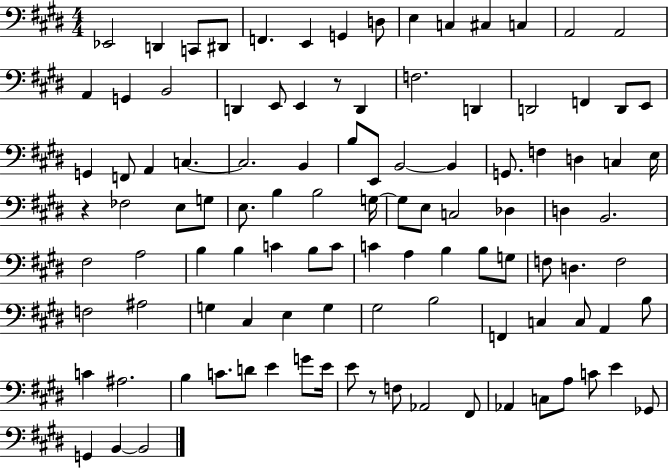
X:1
T:
M:4/4
L:1/8
K:E clef=bass
_E,,4 =D,,2 =C,, ^D,, | =F,,3 E,,2 =G,,2 =D, | E,2 =C,2 ^C,2 =C,2 | A,,4 A,,4 |
A,,2 =G,,2 B,,4 | =D,,2 E,, E,,2 z =D,,2 | =F,6 =D,,2 | =D,,4 =F,,2 =D,, E,, |
=G,,2 =F,, A,,2 =C,3- | =C,6 B,,2 | B, E,, B,,4- B,,2 | =G,,3/2 =F,2 =D,2 =C,2 E,/2 |
z2 _F,4 E, =G, | E,3/2 B,2 B,4 =G,/2- | =G, E, =C,4 _D,2 | =D,2 B,,6 |
F,4 A,4 | B,2 B,2 =C2 B, =C | =C2 A,2 B,2 B, =G, | =F, =D,3 =F,4 |
=F,4 ^A,4 | =G,2 C,2 E,2 =G,2 | G,4 B,4 | =F,,2 =C,2 =C, A,,2 B, |
=C2 ^A,6 | B,2 =C3/2 =D E2 =G E/2 | E z =F, _A,,4 ^F,, | _A,,2 =C, =A, =C E2 _G,, |
=G,,2 B,,2- B,,4 |]